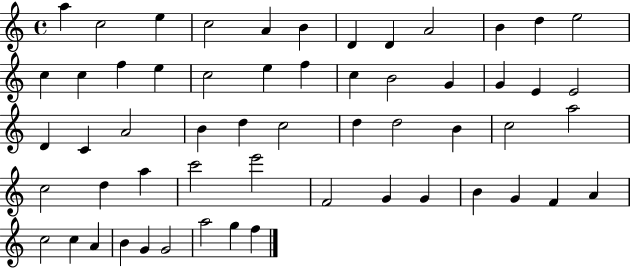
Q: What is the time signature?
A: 4/4